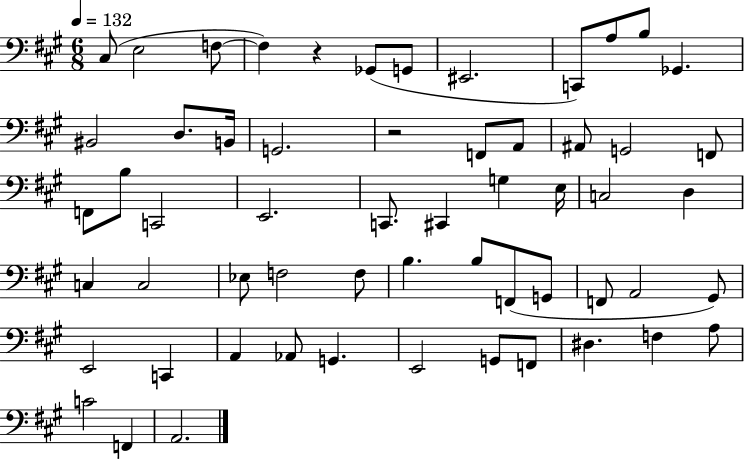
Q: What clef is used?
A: bass